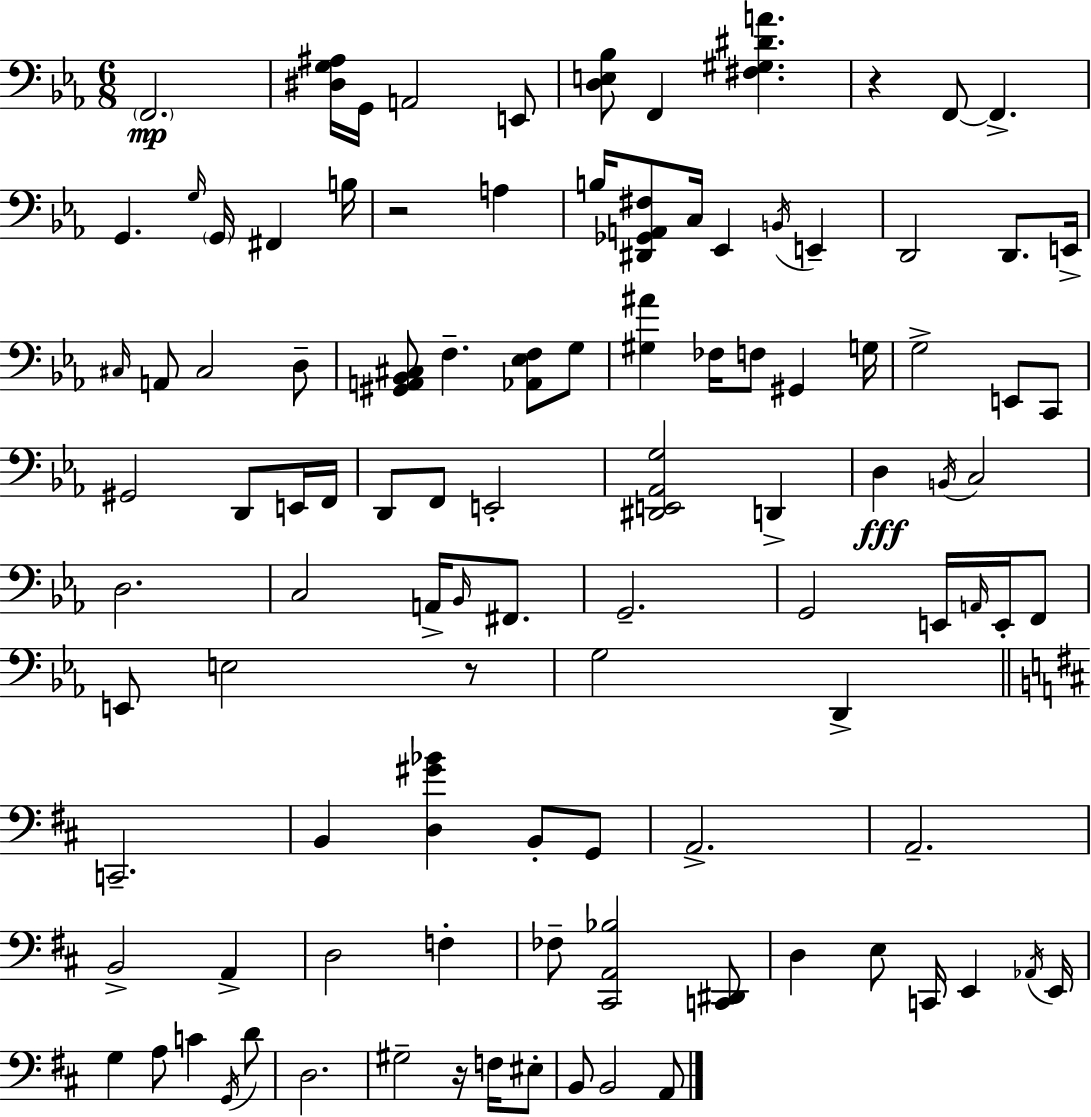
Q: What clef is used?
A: bass